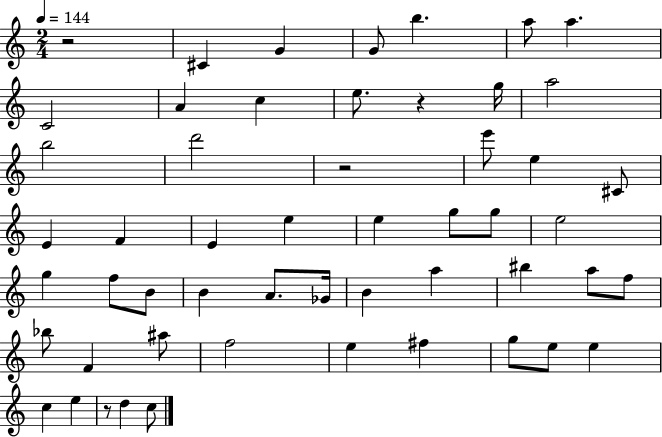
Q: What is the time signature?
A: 2/4